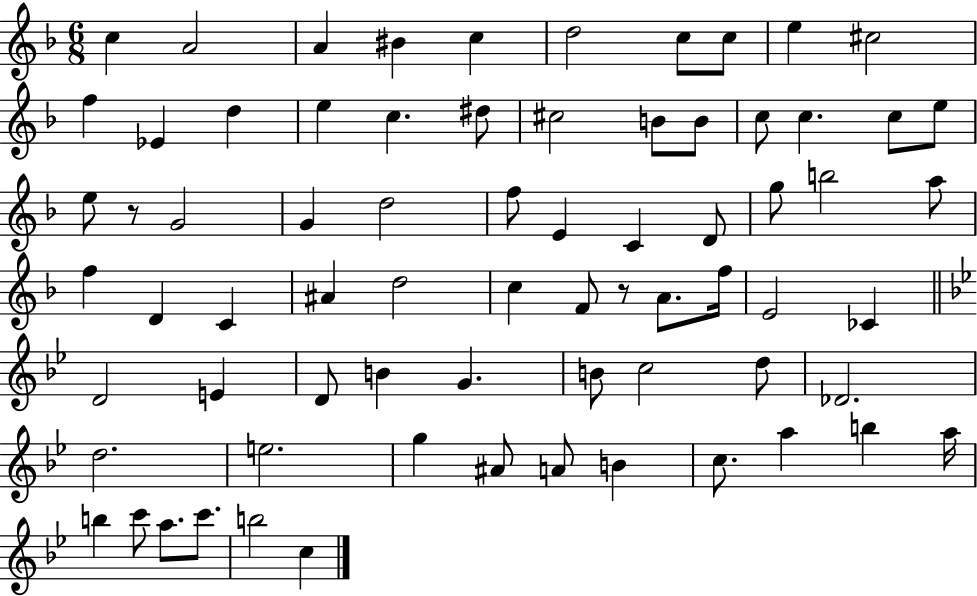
C5/q A4/h A4/q B#4/q C5/q D5/h C5/e C5/e E5/q C#5/h F5/q Eb4/q D5/q E5/q C5/q. D#5/e C#5/h B4/e B4/e C5/e C5/q. C5/e E5/e E5/e R/e G4/h G4/q D5/h F5/e E4/q C4/q D4/e G5/e B5/h A5/e F5/q D4/q C4/q A#4/q D5/h C5/q F4/e R/e A4/e. F5/s E4/h Cb4/q D4/h E4/q D4/e B4/q G4/q. B4/e C5/h D5/e Db4/h. D5/h. E5/h. G5/q A#4/e A4/e B4/q C5/e. A5/q B5/q A5/s B5/q C6/e A5/e. C6/e. B5/h C5/q